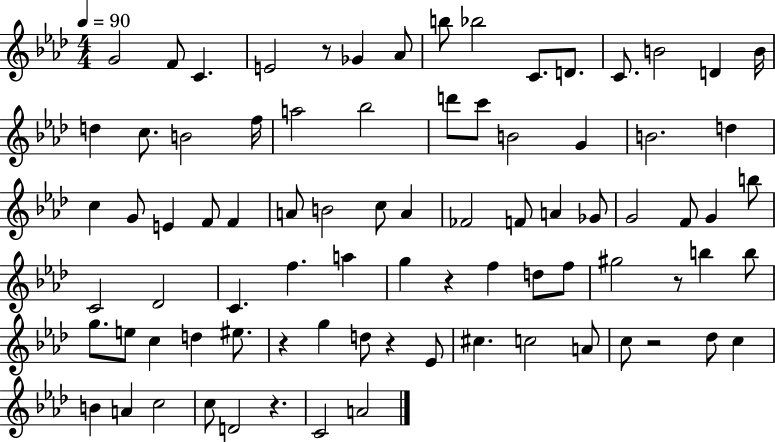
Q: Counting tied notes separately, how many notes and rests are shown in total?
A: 83